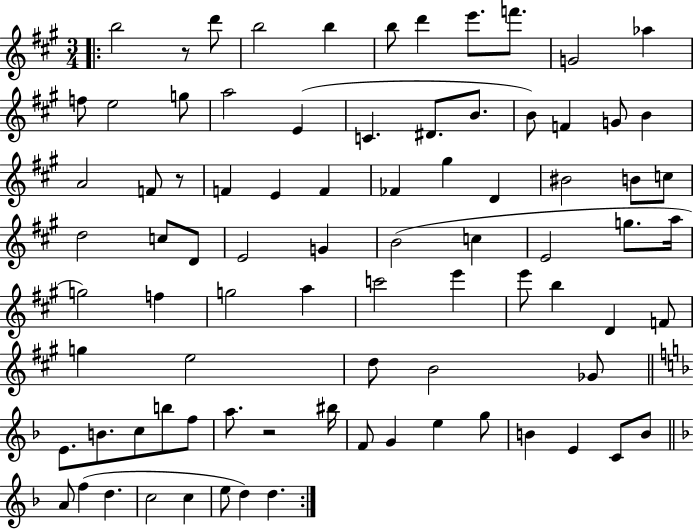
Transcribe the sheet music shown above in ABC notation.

X:1
T:
M:3/4
L:1/8
K:A
|: b4 z d' | b4 b2 | b d'2 e'3/2 =f'3/2 | =G4 _a2 |
=f e4 =g | a4 (E2 | =C3 ^D3/2 B3/2 | B) =F2 =G B2 |
A4 =F z | =F2 E2 =F2 | _F2 g2 D2 | ^B4 =B =c |
d4 =c D | E4 =G2 | (B4 =c2 | E4 =g3/2 a/2 |
=g4) =f2 | =g4 a2 | =c'4 e'2 | e' b2 D2 =F |
=g2 e4 | d B4 _G ||
K:Dm
E3/2 =B3/2 c =b f | a3/2 z4 ^b/2 | F G2 e2 g | =B2 E2 C =B ||
K:F
A (f2 d3 | c4 c2 | e d2) d3 :|